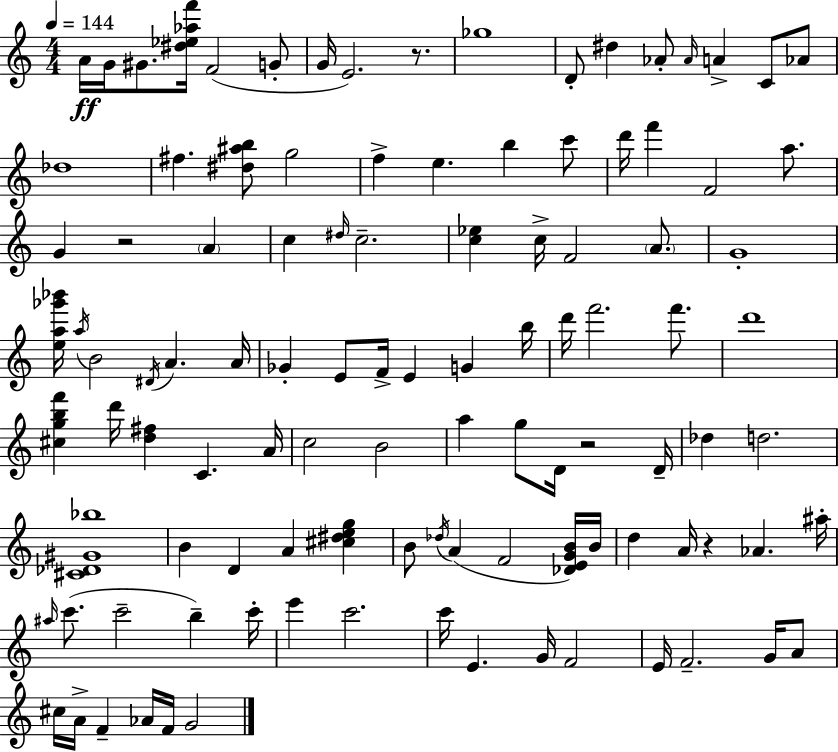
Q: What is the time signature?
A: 4/4